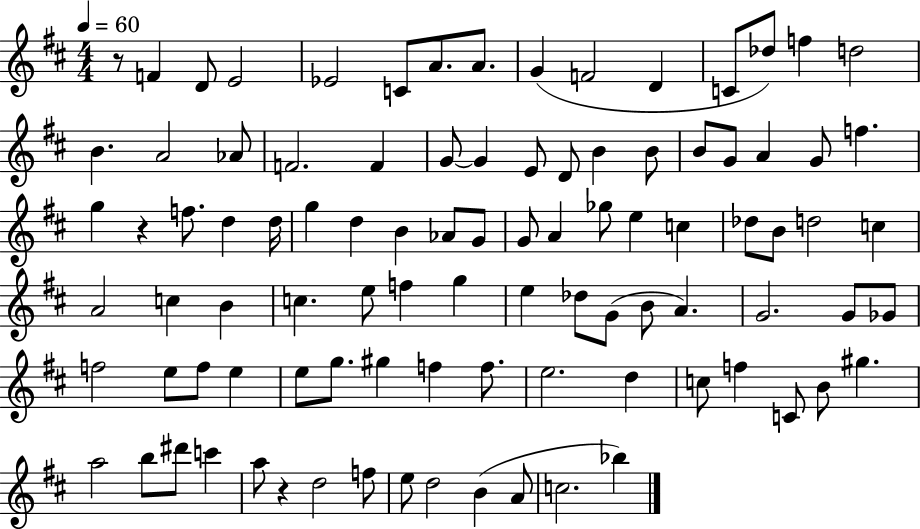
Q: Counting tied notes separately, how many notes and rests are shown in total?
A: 95